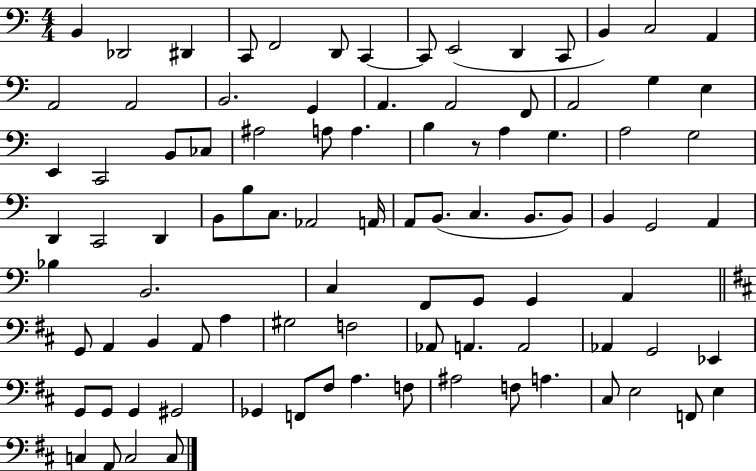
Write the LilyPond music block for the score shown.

{
  \clef bass
  \numericTimeSignature
  \time 4/4
  \key c \major
  b,4 des,2 dis,4 | c,8 f,2 d,8 c,4~ | c,8 e,2( d,4 c,8 | b,4) c2 a,4 | \break a,2 a,2 | b,2. g,4 | a,4. a,2 f,8 | a,2 g4 e4 | \break e,4 c,2 b,8 ces8 | ais2 a8 a4. | b4 r8 a4 g4. | a2 g2 | \break d,4 c,2 d,4 | b,8 b8 c8. aes,2 a,16 | a,8 b,8.( c4. b,8. b,8) | b,4 g,2 a,4 | \break bes4 b,2. | c4 f,8 g,8 g,4 a,4 | \bar "||" \break \key b \minor g,8 a,4 b,4 a,8 a4 | gis2 f2 | aes,8 a,4. a,2 | aes,4 g,2 ees,4 | \break g,8 g,8 g,4 gis,2 | ges,4 f,8 fis8 a4. f8 | ais2 f8 a4. | cis8 e2 f,8 e4 | \break c4 a,8 c2 c8 | \bar "|."
}